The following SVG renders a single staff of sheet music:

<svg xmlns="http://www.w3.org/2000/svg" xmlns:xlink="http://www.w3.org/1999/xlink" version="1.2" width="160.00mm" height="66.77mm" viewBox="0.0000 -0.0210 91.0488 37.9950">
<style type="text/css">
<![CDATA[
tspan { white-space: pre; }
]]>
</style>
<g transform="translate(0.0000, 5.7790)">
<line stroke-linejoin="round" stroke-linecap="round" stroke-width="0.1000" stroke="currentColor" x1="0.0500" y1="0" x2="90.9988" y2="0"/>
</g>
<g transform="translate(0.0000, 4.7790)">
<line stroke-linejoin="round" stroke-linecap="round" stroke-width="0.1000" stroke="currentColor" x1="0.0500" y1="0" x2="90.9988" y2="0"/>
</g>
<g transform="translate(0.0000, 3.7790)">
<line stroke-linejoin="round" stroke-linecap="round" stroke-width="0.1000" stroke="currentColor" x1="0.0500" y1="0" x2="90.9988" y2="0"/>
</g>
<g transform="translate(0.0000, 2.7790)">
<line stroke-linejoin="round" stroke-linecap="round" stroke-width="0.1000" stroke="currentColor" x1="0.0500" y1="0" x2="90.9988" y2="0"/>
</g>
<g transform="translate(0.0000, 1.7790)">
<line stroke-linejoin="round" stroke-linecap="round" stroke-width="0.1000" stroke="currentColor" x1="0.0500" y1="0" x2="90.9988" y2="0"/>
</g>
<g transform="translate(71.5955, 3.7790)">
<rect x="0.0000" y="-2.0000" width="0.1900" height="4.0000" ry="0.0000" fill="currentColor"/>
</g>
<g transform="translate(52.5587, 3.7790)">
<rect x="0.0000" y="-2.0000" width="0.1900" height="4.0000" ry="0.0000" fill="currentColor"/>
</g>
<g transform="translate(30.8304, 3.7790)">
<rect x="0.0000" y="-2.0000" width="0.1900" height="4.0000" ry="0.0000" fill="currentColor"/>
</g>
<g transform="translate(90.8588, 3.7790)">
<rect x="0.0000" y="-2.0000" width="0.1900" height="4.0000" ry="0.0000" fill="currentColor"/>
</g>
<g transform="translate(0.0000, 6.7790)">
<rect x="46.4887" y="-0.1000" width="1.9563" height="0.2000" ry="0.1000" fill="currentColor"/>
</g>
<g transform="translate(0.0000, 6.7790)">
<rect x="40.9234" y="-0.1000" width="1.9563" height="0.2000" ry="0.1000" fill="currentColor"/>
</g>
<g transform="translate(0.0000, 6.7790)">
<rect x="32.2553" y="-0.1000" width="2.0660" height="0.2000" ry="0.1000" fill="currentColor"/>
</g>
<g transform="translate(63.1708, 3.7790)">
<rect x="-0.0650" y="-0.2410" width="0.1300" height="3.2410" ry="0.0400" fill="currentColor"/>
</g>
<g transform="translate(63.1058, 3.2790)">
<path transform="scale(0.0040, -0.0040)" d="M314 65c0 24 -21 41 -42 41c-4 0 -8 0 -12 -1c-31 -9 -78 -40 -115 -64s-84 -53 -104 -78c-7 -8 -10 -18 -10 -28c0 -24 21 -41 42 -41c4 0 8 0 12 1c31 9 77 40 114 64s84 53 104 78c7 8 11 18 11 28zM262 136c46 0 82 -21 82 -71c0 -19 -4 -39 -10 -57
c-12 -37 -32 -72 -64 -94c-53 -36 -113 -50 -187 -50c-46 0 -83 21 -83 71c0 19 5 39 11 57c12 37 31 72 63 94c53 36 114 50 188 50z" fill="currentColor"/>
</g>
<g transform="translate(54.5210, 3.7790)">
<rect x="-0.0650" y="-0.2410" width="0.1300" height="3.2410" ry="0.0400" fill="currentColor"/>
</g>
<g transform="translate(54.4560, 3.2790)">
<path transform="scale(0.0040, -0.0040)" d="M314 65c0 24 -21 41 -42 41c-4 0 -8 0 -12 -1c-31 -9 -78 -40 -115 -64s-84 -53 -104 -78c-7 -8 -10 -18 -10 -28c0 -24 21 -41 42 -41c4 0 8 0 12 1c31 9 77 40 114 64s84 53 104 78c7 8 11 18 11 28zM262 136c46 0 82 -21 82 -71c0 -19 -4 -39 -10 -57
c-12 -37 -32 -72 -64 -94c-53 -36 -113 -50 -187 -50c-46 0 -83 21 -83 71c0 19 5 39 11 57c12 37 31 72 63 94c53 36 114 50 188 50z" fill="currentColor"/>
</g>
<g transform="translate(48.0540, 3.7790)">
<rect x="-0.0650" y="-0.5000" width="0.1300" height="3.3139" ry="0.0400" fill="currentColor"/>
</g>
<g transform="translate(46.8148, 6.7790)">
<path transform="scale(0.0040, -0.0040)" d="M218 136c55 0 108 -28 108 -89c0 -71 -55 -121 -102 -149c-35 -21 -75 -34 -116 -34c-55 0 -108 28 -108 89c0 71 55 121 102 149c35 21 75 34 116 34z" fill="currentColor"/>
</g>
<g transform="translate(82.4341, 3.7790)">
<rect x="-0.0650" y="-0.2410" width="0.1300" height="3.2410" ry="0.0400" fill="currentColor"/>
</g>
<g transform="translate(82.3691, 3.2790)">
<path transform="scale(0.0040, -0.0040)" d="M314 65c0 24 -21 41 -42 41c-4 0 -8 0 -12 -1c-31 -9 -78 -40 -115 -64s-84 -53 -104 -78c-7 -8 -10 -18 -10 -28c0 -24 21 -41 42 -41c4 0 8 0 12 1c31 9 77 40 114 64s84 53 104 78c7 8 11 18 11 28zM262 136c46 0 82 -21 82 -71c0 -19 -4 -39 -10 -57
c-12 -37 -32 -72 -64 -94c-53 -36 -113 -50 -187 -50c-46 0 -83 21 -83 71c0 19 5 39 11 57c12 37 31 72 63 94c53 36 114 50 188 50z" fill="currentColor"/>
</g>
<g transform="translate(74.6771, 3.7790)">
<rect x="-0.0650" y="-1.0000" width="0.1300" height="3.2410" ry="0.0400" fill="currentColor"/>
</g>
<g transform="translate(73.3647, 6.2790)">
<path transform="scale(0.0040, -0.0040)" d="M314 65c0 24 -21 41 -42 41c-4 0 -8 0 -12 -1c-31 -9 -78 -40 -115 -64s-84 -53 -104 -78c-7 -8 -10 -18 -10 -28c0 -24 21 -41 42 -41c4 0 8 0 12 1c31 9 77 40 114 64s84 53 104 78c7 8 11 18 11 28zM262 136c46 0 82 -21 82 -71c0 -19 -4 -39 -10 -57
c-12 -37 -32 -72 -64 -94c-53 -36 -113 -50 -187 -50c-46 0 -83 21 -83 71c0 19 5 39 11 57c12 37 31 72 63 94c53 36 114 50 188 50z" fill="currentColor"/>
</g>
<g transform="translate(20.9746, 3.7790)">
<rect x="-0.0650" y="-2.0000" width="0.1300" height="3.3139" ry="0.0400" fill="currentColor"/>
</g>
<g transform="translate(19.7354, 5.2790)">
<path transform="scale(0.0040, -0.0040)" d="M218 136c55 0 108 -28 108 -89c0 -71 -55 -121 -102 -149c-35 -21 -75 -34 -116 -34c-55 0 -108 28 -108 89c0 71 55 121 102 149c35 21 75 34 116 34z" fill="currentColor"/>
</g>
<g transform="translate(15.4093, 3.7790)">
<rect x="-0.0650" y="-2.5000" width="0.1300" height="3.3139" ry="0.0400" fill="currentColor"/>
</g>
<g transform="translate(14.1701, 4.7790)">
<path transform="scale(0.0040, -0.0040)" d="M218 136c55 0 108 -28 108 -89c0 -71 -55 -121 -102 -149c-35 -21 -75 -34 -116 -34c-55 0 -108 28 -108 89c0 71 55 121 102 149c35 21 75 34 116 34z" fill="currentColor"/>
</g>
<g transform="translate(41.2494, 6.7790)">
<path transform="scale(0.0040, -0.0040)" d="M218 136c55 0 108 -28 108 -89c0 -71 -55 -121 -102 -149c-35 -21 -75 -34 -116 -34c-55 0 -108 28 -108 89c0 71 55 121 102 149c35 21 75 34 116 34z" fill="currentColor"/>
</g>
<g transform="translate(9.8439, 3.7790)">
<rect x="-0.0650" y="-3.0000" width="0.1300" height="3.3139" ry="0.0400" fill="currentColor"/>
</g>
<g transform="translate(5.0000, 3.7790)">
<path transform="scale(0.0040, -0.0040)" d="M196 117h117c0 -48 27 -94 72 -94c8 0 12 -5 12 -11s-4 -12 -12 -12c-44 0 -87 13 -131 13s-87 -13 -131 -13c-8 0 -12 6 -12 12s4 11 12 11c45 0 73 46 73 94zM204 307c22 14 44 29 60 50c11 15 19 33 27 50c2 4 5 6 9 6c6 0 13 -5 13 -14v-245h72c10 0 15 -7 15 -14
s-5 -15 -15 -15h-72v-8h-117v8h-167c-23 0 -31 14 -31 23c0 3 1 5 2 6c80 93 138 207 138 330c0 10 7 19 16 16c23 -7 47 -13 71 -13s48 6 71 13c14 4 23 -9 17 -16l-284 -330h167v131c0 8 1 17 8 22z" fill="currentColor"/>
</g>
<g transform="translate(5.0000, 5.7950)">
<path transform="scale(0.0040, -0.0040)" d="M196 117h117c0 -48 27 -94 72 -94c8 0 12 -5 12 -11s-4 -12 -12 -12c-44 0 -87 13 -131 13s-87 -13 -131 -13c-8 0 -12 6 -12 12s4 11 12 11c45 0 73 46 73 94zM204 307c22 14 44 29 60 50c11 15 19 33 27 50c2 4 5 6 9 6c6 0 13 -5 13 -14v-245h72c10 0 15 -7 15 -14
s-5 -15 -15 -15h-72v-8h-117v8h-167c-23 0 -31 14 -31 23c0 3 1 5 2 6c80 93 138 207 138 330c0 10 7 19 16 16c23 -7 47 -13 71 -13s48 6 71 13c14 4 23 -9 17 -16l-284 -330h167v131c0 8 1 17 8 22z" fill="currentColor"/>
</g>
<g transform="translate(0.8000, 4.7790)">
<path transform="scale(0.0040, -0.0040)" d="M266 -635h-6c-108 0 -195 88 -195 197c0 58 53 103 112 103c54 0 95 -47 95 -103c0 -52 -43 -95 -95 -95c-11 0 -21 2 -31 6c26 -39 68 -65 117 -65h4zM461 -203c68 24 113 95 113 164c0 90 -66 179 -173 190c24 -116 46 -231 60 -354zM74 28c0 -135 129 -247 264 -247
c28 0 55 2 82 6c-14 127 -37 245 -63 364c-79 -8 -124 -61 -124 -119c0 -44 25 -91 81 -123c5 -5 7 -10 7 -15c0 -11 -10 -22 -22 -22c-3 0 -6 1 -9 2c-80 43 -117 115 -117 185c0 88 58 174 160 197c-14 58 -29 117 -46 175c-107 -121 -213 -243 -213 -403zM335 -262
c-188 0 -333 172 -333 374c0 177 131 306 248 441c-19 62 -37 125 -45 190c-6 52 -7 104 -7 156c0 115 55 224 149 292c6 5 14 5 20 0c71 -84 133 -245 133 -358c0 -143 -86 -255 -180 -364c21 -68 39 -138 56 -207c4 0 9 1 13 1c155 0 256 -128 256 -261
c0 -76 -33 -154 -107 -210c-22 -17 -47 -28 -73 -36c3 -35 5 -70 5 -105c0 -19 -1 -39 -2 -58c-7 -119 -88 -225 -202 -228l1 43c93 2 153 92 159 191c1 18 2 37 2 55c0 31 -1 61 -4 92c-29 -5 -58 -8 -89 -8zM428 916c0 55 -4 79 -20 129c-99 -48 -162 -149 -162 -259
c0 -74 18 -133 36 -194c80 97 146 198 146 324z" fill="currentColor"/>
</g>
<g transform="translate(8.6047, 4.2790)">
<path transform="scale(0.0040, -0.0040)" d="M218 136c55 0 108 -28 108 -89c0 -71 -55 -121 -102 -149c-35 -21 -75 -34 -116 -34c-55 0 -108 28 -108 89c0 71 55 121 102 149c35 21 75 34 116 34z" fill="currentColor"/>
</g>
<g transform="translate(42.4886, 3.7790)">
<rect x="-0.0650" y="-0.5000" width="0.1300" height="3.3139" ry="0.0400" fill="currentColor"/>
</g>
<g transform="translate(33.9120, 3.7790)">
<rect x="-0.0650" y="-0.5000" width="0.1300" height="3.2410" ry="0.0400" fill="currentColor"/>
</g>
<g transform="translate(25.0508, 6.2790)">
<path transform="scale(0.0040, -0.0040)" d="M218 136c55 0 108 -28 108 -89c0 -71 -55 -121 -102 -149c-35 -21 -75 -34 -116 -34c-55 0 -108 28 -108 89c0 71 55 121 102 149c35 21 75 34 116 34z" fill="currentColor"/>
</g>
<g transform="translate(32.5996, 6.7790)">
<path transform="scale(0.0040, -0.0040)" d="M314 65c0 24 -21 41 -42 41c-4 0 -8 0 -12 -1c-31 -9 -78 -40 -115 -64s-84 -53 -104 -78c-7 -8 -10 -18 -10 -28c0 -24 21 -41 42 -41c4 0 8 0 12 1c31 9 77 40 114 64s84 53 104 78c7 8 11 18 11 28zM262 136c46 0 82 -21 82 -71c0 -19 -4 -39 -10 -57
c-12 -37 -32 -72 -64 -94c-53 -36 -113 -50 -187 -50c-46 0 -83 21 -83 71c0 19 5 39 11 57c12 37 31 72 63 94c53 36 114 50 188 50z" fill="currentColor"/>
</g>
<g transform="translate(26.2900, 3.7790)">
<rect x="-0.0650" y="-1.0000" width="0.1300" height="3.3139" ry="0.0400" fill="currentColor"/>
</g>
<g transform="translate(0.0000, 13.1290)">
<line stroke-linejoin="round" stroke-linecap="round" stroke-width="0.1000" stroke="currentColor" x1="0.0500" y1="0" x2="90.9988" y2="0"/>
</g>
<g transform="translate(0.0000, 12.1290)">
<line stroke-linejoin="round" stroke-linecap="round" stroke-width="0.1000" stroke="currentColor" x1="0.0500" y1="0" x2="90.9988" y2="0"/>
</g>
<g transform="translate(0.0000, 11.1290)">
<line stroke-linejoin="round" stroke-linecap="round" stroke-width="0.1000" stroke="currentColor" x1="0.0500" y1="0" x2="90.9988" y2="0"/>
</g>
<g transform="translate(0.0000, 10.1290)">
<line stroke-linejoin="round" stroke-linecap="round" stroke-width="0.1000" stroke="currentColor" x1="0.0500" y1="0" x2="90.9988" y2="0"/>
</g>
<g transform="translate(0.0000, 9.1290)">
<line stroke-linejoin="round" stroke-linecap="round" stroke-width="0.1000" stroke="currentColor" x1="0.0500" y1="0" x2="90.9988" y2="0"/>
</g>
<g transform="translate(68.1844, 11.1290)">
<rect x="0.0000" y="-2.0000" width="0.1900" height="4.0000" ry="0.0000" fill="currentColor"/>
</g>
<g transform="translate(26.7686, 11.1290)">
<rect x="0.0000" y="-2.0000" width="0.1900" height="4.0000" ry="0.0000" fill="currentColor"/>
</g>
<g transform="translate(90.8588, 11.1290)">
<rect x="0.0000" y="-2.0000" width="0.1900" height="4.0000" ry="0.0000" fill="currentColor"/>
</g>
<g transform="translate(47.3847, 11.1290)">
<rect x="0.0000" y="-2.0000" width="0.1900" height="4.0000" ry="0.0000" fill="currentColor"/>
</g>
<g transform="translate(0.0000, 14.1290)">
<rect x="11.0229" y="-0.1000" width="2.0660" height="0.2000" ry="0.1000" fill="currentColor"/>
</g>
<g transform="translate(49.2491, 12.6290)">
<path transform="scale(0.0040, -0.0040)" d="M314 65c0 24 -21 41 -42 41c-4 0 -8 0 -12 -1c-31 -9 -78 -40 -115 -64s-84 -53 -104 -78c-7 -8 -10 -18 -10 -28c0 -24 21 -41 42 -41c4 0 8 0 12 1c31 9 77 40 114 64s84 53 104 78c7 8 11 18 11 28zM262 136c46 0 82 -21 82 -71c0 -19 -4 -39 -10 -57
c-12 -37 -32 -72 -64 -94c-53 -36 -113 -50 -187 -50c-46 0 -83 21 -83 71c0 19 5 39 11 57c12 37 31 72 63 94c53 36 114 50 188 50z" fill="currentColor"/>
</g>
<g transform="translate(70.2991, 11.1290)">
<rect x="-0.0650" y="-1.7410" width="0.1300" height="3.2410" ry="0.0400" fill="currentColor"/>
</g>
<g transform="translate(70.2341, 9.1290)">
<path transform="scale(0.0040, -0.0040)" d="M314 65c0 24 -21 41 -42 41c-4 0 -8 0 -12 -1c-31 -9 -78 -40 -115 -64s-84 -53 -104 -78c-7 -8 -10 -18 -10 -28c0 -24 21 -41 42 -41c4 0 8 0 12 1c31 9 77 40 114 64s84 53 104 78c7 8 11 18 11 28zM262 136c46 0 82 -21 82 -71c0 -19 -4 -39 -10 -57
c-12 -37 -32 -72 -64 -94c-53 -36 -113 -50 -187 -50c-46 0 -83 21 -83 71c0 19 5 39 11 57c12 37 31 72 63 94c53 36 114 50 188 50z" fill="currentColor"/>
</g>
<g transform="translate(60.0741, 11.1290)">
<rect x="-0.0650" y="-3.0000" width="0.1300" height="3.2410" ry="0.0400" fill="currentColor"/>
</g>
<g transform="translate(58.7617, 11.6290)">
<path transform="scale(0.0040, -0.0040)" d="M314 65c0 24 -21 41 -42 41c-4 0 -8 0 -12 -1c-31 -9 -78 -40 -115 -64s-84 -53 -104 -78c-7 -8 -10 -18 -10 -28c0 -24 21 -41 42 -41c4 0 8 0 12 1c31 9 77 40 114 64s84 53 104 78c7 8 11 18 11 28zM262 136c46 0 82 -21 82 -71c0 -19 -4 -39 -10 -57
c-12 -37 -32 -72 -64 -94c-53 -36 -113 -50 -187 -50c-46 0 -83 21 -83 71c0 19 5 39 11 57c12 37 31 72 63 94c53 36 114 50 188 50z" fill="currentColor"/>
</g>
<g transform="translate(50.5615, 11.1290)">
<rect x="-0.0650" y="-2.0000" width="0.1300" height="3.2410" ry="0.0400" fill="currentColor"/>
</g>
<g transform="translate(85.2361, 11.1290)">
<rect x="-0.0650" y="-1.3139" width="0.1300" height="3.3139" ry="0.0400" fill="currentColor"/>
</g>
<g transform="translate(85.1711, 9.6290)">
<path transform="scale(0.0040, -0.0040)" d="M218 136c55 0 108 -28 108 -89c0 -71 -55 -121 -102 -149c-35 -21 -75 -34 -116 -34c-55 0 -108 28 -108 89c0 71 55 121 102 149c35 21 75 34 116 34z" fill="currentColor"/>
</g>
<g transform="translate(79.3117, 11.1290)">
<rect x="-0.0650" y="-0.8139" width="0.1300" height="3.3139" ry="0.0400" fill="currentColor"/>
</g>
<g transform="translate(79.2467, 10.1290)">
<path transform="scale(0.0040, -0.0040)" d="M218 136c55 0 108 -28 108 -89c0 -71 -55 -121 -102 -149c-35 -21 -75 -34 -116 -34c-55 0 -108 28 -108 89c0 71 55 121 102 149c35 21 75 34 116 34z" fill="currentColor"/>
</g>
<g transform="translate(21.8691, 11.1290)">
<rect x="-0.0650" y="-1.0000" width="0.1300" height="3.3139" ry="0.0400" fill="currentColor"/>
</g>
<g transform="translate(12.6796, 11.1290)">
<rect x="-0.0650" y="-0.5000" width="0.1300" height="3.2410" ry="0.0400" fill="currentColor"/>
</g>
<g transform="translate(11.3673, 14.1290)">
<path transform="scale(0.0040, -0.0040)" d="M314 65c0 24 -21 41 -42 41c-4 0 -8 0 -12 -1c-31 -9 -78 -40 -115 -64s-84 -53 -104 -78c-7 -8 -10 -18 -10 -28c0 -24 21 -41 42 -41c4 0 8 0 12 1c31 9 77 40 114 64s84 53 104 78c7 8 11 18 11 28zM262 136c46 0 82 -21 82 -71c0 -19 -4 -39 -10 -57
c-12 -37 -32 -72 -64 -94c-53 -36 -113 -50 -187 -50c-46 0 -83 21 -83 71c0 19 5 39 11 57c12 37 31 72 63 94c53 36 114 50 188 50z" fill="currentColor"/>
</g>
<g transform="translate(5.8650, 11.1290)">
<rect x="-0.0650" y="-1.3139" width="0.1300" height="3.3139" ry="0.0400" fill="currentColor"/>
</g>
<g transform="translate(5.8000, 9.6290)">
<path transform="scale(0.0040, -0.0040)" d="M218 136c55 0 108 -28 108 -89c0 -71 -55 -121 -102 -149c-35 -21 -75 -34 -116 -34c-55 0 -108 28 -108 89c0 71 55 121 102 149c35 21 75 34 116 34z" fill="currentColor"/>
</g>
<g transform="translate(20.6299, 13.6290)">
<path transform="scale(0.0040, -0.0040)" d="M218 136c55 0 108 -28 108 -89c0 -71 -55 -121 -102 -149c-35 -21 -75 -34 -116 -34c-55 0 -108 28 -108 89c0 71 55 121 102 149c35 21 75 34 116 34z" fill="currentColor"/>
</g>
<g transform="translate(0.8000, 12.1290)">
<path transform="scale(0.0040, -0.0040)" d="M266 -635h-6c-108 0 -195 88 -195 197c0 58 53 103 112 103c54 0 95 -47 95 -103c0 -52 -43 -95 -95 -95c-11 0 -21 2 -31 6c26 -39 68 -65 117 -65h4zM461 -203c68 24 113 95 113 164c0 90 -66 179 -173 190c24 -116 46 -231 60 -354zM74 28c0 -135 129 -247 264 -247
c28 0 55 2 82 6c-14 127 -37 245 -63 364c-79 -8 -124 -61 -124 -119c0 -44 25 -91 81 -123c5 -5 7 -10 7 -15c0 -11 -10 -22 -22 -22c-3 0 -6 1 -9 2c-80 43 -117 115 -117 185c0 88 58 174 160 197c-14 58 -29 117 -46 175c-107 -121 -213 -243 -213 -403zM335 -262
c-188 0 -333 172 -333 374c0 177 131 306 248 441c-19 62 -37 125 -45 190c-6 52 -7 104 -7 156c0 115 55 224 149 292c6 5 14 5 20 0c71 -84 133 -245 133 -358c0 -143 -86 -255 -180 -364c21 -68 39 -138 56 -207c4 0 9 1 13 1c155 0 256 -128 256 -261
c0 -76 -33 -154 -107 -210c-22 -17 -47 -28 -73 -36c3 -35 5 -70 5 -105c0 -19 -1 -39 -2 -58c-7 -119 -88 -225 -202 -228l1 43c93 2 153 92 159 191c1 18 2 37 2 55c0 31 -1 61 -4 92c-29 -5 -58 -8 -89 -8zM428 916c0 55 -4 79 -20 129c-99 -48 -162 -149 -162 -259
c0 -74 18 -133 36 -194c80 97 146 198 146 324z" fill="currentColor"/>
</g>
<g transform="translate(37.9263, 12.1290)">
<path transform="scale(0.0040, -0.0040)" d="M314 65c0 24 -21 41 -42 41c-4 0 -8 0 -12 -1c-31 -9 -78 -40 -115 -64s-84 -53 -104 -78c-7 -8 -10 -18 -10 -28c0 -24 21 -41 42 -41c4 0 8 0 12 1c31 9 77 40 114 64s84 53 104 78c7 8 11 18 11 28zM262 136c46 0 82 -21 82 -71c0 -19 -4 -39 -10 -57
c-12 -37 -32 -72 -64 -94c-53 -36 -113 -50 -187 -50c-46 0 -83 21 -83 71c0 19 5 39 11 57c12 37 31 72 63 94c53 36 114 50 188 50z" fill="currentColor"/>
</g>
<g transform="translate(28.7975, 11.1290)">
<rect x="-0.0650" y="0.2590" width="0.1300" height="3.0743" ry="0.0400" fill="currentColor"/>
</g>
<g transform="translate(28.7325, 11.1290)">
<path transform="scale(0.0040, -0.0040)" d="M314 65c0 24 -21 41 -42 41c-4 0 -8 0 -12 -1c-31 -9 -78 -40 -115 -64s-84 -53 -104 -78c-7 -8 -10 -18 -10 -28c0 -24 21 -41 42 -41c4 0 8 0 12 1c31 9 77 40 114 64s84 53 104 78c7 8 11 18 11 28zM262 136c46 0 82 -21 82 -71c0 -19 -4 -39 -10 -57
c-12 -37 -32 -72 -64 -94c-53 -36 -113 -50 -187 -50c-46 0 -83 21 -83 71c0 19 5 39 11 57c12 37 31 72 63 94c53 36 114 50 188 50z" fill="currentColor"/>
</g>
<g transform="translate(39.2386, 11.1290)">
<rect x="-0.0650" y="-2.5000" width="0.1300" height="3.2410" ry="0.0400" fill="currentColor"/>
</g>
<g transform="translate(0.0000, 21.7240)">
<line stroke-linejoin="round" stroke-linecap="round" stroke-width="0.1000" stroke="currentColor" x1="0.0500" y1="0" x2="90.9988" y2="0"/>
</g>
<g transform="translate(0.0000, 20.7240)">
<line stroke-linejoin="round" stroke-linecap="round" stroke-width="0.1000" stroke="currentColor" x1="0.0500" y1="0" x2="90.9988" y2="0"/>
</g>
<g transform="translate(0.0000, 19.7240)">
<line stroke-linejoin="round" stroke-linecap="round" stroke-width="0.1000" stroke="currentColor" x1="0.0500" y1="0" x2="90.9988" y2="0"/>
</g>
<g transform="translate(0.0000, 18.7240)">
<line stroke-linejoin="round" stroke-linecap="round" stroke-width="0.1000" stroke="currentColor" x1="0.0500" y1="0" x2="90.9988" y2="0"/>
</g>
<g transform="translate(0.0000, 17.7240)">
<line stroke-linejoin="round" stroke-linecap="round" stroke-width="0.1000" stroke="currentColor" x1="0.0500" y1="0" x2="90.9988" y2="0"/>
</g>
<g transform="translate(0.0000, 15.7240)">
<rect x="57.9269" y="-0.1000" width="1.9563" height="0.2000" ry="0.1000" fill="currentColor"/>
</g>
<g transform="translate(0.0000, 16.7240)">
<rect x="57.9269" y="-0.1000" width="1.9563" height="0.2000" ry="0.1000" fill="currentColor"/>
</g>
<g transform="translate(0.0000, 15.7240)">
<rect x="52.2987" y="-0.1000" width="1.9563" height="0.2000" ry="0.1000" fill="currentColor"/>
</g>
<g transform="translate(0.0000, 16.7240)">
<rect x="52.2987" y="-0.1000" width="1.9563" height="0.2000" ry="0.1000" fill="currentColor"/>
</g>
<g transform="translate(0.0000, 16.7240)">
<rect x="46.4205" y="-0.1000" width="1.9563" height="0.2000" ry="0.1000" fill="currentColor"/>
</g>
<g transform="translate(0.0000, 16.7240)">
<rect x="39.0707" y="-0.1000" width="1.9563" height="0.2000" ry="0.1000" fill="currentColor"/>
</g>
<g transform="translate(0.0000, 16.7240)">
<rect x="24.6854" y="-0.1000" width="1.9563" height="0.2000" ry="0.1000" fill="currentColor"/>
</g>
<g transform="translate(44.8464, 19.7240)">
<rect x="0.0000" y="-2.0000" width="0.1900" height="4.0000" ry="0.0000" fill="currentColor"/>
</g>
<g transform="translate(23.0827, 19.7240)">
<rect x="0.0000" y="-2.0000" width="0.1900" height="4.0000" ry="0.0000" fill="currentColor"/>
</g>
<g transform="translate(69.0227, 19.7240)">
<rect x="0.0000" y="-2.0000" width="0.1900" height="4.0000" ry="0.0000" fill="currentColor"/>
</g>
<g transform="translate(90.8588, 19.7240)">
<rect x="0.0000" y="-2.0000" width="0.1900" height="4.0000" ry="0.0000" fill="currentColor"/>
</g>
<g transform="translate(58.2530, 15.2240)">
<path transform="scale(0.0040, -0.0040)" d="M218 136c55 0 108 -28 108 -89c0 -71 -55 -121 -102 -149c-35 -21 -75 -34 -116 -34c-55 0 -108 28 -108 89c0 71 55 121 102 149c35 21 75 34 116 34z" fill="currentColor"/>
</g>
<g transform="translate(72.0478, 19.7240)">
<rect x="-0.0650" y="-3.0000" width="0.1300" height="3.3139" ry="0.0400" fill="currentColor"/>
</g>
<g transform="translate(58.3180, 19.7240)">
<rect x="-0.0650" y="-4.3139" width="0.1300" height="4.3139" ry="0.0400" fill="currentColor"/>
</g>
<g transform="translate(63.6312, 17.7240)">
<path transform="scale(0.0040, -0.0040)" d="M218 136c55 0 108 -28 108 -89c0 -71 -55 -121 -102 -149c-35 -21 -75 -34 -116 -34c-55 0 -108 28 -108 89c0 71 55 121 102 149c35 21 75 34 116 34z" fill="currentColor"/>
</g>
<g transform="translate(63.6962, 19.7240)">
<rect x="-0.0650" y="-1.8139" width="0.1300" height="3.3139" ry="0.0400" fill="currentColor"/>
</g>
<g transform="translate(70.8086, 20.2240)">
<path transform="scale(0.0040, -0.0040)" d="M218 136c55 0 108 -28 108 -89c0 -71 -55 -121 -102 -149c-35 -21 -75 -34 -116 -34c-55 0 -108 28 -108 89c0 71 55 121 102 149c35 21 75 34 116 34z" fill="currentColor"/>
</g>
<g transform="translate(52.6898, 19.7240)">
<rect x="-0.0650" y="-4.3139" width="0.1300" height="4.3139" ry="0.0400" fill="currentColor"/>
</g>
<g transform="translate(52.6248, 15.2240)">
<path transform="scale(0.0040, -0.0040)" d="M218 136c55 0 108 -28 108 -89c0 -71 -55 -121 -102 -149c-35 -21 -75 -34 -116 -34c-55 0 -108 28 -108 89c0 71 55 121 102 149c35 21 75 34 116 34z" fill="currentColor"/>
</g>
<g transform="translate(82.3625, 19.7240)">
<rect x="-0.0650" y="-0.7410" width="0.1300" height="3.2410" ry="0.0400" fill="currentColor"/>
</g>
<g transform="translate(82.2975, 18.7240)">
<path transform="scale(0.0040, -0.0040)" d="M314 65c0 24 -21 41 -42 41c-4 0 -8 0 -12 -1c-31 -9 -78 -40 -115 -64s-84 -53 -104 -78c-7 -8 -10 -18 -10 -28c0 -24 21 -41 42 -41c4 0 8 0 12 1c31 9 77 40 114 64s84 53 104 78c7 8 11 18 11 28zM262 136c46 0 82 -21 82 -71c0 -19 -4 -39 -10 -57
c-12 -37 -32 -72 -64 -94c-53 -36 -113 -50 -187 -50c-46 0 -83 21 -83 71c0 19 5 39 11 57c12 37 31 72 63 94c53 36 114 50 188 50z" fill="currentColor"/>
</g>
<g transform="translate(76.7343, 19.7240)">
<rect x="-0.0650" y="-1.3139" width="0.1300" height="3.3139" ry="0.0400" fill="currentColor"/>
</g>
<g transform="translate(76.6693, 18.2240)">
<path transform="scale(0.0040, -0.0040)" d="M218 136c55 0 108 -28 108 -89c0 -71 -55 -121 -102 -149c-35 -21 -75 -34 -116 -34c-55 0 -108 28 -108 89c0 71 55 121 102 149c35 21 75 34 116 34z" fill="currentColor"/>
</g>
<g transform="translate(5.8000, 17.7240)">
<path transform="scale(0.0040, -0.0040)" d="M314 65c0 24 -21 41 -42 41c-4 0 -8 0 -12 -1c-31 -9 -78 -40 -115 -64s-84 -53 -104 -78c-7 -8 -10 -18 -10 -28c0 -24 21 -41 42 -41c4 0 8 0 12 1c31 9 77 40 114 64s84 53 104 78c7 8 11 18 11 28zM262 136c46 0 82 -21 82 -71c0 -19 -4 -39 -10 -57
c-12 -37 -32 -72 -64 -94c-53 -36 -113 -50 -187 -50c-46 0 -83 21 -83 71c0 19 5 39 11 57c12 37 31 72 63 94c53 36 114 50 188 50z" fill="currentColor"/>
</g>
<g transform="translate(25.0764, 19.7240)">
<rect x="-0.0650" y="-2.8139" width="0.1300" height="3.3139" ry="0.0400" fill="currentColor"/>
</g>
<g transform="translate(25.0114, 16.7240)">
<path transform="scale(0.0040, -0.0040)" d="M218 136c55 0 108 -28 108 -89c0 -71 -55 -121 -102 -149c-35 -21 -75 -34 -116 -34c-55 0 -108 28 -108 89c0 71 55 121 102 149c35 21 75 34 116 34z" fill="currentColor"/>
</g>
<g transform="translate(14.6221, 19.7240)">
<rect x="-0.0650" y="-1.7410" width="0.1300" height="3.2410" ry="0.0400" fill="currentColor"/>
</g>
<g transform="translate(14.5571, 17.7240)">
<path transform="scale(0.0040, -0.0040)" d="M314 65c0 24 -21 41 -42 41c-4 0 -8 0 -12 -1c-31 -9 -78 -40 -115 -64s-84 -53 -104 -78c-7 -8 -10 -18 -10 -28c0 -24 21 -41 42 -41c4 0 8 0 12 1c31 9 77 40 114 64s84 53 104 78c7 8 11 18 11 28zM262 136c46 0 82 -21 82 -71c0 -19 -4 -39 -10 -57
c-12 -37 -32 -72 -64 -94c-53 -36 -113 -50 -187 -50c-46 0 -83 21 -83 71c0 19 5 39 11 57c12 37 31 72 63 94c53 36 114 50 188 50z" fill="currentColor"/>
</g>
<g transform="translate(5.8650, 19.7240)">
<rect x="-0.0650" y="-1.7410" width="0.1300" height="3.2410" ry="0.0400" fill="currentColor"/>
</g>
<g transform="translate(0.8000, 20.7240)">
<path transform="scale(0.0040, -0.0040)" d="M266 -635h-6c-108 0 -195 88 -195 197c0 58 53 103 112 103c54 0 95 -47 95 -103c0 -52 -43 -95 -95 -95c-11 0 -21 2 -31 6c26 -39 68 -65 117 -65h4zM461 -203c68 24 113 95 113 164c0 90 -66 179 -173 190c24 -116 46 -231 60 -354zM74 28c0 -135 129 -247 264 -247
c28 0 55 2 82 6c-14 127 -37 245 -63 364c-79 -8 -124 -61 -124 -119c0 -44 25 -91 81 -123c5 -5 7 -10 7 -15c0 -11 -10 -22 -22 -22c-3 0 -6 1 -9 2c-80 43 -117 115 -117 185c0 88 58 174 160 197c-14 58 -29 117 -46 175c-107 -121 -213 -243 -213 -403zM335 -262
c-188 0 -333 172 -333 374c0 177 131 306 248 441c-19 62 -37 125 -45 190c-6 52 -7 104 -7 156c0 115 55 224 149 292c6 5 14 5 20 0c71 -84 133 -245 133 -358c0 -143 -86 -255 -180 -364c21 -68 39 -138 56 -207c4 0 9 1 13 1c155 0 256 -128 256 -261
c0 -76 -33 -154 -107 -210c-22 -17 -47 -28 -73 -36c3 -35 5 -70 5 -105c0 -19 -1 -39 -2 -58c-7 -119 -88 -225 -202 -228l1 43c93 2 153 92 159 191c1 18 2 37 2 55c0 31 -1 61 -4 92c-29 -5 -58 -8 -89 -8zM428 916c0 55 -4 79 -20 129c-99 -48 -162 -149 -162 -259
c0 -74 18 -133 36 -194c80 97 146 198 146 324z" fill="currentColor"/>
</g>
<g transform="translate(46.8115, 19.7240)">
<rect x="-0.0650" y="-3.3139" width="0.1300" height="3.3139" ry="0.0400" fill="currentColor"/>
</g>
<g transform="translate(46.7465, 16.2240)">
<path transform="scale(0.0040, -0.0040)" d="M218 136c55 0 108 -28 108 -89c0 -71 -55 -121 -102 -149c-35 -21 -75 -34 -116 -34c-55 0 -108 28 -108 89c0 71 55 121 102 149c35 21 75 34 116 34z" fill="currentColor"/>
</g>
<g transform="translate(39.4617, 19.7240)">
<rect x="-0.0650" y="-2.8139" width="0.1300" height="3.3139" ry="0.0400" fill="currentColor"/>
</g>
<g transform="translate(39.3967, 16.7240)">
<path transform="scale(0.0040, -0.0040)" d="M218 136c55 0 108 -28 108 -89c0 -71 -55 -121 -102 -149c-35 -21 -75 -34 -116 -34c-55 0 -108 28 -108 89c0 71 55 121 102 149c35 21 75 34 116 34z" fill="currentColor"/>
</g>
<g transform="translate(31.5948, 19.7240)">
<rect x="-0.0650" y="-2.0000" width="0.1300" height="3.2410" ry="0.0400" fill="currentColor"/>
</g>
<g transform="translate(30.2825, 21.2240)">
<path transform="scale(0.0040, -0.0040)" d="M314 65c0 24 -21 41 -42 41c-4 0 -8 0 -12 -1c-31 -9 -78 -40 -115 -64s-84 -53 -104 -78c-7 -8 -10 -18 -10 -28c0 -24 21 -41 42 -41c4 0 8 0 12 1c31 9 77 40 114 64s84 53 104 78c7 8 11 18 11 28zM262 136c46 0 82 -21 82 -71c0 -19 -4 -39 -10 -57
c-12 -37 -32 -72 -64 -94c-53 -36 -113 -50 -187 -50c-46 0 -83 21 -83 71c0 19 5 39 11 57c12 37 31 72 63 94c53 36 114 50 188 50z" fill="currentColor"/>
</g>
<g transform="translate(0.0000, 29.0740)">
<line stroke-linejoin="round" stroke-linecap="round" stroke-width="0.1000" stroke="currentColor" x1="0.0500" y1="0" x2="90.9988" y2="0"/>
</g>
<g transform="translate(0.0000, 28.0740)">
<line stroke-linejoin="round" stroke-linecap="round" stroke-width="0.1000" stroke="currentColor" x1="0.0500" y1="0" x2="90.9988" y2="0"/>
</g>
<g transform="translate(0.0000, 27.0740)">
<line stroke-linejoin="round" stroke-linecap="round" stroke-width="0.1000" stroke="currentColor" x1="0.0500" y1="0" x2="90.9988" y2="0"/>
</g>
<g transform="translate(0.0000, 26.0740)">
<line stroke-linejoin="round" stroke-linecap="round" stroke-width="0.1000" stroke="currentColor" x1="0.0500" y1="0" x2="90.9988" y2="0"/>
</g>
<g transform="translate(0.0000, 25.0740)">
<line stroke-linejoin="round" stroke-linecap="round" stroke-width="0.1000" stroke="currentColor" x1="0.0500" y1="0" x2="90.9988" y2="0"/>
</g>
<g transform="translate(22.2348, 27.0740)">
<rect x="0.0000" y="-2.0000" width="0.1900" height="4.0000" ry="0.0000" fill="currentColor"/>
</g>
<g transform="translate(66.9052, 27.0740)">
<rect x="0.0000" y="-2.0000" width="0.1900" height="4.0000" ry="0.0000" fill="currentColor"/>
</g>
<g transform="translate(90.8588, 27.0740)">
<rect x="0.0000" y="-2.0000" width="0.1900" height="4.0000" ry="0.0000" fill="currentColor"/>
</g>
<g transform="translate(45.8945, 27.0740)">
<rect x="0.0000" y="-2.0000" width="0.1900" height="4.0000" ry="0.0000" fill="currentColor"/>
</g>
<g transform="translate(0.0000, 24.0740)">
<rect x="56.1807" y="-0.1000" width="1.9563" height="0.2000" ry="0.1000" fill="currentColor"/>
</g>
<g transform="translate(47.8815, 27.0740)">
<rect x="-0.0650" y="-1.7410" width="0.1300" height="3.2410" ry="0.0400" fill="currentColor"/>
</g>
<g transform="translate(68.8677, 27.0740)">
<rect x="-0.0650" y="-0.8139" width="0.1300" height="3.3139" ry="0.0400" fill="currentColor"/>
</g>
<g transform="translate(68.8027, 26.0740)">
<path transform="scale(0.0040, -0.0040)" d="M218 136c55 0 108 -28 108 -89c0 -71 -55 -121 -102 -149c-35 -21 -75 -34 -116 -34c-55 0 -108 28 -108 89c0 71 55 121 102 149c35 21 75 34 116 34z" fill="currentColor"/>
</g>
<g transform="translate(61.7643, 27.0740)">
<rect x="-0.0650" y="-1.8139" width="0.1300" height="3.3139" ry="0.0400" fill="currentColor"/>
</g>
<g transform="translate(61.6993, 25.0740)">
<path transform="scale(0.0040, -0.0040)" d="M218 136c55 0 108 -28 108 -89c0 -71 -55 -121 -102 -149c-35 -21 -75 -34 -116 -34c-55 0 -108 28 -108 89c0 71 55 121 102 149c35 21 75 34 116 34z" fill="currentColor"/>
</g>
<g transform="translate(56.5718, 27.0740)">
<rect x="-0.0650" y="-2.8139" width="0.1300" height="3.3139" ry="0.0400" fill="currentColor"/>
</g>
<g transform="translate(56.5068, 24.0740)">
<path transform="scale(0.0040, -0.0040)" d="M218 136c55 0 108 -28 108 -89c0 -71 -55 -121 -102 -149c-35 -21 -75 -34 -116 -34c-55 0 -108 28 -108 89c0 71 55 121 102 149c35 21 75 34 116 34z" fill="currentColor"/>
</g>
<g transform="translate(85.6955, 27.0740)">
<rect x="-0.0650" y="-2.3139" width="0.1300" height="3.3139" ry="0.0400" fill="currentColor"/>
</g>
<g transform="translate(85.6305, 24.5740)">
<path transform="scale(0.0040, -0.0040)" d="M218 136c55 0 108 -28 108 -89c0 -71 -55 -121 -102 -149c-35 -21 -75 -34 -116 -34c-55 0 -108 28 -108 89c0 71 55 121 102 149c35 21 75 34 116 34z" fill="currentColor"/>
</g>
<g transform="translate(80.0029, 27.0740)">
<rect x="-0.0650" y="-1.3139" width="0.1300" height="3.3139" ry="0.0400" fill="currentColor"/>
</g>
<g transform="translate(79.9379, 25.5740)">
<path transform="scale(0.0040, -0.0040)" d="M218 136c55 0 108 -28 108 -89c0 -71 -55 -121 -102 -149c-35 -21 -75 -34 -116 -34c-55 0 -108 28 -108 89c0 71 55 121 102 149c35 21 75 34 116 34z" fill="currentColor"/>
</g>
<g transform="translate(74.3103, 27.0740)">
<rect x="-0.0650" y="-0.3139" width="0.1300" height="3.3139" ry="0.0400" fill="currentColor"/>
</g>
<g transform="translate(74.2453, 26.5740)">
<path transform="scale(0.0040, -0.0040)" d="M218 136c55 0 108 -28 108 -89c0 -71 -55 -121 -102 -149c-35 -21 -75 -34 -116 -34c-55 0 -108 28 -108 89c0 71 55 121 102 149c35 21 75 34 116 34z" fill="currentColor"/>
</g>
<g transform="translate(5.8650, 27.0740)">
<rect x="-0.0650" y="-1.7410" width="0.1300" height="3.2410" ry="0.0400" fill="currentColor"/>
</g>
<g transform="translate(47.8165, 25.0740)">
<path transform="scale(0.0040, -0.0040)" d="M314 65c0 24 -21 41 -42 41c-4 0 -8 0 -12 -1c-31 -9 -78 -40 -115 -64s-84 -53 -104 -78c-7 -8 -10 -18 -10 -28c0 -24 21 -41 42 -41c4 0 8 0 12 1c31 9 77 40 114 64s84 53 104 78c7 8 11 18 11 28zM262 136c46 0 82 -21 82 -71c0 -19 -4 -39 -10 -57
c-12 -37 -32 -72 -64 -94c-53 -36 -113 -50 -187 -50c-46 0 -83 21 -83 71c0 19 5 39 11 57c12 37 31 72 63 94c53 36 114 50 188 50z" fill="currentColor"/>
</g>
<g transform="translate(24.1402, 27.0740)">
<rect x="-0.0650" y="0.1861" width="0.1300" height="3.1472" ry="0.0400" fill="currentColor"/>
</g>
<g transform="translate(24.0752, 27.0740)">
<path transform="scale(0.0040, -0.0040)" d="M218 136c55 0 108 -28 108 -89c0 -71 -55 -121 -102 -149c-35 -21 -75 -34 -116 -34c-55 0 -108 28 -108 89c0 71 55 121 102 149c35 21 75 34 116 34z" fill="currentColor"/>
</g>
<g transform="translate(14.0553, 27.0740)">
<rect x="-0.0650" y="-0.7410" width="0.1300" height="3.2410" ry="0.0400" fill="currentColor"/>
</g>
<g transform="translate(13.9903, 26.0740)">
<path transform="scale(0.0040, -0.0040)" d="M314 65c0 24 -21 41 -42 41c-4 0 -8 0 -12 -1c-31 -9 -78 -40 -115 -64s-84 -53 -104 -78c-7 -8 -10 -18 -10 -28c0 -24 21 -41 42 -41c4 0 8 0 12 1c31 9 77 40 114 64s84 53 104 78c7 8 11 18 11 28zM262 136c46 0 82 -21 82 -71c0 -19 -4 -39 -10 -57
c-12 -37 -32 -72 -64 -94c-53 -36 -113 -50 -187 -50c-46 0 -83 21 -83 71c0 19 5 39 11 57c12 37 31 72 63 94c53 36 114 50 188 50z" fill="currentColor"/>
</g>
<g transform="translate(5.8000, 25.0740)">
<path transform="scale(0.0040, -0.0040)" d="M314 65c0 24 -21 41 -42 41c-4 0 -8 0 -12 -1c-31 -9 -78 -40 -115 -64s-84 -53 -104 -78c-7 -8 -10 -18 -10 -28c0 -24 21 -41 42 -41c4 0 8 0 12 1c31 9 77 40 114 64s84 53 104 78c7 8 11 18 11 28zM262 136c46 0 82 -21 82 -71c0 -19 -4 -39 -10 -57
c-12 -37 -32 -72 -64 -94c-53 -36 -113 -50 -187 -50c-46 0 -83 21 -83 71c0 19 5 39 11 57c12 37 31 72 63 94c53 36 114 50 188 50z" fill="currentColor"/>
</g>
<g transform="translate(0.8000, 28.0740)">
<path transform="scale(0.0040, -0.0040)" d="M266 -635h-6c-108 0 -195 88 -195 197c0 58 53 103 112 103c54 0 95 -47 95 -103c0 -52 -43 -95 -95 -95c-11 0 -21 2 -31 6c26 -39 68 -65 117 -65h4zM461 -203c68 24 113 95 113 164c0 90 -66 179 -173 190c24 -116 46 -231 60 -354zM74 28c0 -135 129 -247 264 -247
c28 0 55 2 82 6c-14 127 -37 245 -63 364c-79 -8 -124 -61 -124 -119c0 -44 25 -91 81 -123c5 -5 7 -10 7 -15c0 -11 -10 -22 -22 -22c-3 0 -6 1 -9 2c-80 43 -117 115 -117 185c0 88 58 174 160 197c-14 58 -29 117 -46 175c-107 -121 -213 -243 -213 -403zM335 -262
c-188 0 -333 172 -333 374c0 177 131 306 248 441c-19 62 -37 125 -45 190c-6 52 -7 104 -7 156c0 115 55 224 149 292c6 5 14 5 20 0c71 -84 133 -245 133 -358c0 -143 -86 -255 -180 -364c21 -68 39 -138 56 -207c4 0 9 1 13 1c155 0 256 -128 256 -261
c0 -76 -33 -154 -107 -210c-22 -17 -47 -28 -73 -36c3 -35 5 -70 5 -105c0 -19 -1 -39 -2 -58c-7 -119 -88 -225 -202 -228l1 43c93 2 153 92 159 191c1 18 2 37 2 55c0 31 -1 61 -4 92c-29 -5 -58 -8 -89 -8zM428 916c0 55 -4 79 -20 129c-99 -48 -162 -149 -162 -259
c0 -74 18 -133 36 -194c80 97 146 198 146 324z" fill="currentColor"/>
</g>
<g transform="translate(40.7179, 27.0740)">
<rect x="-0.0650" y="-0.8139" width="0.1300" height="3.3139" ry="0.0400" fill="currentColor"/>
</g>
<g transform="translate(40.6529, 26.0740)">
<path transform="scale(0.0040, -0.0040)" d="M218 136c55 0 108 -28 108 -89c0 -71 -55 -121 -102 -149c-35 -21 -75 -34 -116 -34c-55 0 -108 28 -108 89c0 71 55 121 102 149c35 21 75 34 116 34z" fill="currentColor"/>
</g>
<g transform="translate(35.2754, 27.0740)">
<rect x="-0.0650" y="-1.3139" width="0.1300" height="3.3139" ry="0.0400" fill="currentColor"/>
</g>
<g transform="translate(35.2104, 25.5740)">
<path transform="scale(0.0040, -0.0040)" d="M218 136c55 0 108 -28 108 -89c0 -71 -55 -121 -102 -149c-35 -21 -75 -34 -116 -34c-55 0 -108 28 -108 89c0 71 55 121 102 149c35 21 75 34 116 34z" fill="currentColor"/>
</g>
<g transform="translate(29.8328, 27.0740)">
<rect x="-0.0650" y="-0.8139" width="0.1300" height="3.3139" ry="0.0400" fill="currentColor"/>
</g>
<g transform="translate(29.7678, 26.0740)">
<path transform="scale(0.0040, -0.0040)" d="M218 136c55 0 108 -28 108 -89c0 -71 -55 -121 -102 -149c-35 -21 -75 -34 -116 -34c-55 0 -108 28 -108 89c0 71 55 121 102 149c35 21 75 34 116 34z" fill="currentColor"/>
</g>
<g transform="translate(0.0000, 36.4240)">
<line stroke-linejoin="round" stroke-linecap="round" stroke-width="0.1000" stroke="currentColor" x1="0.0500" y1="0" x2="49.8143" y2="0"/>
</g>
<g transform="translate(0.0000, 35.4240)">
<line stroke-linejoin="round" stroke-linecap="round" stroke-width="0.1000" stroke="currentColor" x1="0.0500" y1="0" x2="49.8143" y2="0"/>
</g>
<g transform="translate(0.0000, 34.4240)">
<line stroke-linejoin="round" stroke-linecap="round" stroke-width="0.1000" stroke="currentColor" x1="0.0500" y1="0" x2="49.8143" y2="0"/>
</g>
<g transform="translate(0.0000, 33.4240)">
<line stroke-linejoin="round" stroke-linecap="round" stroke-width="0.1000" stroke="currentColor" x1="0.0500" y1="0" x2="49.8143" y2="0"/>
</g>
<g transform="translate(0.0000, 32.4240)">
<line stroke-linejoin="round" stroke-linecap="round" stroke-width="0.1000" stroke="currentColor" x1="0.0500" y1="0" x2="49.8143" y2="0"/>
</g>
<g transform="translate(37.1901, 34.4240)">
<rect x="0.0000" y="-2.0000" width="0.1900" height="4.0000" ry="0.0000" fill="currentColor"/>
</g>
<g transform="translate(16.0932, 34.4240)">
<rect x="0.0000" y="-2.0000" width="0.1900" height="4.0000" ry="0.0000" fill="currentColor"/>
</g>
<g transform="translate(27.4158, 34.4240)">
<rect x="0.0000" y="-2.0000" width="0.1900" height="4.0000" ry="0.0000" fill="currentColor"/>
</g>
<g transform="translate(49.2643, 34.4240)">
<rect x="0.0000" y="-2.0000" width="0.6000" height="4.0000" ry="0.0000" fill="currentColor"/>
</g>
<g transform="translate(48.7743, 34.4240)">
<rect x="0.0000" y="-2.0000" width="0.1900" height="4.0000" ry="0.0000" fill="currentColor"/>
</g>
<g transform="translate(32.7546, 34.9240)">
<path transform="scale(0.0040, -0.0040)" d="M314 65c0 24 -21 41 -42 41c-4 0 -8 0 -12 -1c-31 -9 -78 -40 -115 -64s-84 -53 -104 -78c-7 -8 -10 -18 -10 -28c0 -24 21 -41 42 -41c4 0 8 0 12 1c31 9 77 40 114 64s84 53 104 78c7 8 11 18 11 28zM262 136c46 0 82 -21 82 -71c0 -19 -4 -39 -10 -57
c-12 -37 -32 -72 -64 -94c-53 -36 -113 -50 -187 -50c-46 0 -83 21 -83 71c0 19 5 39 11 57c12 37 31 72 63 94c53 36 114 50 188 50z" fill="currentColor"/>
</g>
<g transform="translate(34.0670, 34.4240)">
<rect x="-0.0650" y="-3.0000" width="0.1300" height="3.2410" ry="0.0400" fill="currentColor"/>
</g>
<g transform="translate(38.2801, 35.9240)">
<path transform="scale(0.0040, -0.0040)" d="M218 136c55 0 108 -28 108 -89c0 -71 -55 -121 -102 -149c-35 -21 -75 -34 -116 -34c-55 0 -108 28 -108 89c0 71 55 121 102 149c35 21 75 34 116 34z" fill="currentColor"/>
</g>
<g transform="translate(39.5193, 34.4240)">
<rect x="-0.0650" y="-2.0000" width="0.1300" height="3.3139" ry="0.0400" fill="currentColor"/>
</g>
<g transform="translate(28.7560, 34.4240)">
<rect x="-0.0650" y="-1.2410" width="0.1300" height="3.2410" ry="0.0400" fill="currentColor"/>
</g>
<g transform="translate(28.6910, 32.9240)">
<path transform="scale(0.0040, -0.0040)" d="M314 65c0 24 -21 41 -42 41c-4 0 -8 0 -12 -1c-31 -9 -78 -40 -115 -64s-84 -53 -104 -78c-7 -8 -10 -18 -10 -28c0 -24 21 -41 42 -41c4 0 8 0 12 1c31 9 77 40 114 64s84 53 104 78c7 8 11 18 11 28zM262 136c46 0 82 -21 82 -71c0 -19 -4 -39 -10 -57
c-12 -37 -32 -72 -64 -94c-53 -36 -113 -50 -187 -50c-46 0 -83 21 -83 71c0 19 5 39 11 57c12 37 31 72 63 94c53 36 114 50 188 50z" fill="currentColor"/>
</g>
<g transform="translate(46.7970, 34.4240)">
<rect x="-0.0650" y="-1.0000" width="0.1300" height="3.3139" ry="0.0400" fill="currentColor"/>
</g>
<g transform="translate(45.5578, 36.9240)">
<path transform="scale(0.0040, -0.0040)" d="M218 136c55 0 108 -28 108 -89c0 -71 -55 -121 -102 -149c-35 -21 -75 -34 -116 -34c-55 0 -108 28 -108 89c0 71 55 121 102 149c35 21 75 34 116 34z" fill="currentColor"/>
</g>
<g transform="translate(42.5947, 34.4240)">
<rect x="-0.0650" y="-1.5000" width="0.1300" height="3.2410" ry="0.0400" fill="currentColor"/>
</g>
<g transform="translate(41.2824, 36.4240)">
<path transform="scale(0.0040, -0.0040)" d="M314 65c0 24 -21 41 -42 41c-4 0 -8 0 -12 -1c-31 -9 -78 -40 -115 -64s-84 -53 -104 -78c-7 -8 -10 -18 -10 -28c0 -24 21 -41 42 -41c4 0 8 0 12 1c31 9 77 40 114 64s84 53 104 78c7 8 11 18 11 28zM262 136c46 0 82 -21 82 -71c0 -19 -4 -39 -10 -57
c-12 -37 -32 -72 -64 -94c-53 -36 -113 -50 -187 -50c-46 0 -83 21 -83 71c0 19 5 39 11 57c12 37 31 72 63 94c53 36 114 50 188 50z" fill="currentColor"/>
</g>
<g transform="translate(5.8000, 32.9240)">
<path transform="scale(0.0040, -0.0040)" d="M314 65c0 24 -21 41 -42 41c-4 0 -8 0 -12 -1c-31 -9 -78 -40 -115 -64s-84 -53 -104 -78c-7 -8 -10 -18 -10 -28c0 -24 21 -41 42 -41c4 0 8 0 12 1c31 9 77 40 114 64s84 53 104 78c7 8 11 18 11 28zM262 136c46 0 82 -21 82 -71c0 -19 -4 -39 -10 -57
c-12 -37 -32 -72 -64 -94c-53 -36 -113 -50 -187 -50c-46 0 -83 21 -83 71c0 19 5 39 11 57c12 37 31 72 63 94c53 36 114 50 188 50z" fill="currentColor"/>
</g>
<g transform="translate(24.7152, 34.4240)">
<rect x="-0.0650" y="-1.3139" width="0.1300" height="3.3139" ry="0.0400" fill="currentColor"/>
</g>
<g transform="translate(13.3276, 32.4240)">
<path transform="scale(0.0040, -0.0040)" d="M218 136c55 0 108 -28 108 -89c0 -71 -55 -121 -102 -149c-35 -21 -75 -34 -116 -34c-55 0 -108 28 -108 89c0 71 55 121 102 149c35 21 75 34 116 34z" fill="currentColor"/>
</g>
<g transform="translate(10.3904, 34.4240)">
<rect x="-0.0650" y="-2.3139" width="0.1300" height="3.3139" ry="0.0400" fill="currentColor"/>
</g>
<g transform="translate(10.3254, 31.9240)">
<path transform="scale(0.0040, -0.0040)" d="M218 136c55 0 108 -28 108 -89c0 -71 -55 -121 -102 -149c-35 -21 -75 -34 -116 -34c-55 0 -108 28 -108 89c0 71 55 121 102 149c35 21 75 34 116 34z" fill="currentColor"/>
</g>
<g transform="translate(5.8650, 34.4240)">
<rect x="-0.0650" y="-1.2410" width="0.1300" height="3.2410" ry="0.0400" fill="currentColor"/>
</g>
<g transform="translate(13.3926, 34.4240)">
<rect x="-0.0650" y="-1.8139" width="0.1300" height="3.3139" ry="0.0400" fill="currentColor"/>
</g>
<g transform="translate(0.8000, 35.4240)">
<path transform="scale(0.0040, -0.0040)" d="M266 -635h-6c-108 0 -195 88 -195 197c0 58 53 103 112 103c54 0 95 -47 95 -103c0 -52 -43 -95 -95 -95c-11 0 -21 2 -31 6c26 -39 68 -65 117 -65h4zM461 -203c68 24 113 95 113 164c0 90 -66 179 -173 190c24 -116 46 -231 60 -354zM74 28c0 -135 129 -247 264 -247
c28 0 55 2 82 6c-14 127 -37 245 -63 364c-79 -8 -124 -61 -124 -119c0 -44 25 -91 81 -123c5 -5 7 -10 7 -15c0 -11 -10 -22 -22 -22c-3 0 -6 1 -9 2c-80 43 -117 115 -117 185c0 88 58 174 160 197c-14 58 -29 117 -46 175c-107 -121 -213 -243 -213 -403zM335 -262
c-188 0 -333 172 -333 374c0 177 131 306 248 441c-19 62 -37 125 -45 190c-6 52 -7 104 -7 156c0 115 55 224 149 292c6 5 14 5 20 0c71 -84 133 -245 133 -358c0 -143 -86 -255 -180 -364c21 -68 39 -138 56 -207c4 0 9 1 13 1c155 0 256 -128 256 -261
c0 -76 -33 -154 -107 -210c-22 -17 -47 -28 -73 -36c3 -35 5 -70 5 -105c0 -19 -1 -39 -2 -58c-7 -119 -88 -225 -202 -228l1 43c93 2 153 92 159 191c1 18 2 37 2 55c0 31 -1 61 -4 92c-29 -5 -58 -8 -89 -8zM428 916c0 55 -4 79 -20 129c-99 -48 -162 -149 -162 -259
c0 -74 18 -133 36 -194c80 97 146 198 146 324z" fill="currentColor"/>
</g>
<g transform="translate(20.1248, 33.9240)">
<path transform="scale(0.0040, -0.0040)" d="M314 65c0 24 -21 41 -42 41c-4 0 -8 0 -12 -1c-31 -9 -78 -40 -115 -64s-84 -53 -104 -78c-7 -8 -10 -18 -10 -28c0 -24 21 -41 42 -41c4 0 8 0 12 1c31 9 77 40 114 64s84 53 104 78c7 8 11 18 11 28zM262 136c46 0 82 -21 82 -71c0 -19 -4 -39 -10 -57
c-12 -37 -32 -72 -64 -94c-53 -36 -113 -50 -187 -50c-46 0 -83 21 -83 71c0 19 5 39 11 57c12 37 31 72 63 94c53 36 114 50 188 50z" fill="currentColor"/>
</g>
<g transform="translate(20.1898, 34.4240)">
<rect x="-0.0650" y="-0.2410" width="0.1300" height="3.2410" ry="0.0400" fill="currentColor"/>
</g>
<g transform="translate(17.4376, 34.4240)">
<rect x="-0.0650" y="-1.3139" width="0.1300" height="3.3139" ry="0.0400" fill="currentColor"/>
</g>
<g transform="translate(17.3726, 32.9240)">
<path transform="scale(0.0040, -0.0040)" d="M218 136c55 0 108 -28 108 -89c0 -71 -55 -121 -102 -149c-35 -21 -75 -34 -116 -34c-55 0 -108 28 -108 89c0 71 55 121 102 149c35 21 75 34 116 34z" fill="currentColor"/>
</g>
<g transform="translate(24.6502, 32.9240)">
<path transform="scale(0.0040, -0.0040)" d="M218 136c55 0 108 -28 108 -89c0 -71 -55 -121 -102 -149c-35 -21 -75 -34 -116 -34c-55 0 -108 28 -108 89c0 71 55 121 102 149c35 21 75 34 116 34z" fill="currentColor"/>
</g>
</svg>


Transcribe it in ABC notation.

X:1
T:
M:4/4
L:1/8
K:C
A2 G2 F2 D2 | C4 C2 C2 | c4 c4 | D4 c4 |
e2 C4 D2 | B4 G4 | F4 A4 | f4 d2 e2 |
f4 f4 | a2 F4 a2 | b2 d'2 d'2 f2 | A2 e2 d4 |
f4 d4 | B2 d2 e2 d2 | f4 a2 f2 | d2 c2 e2 g2 |
e4 g2 f2 | e2 c4 e2 | e4 A4 | F2 E4 D2 |]